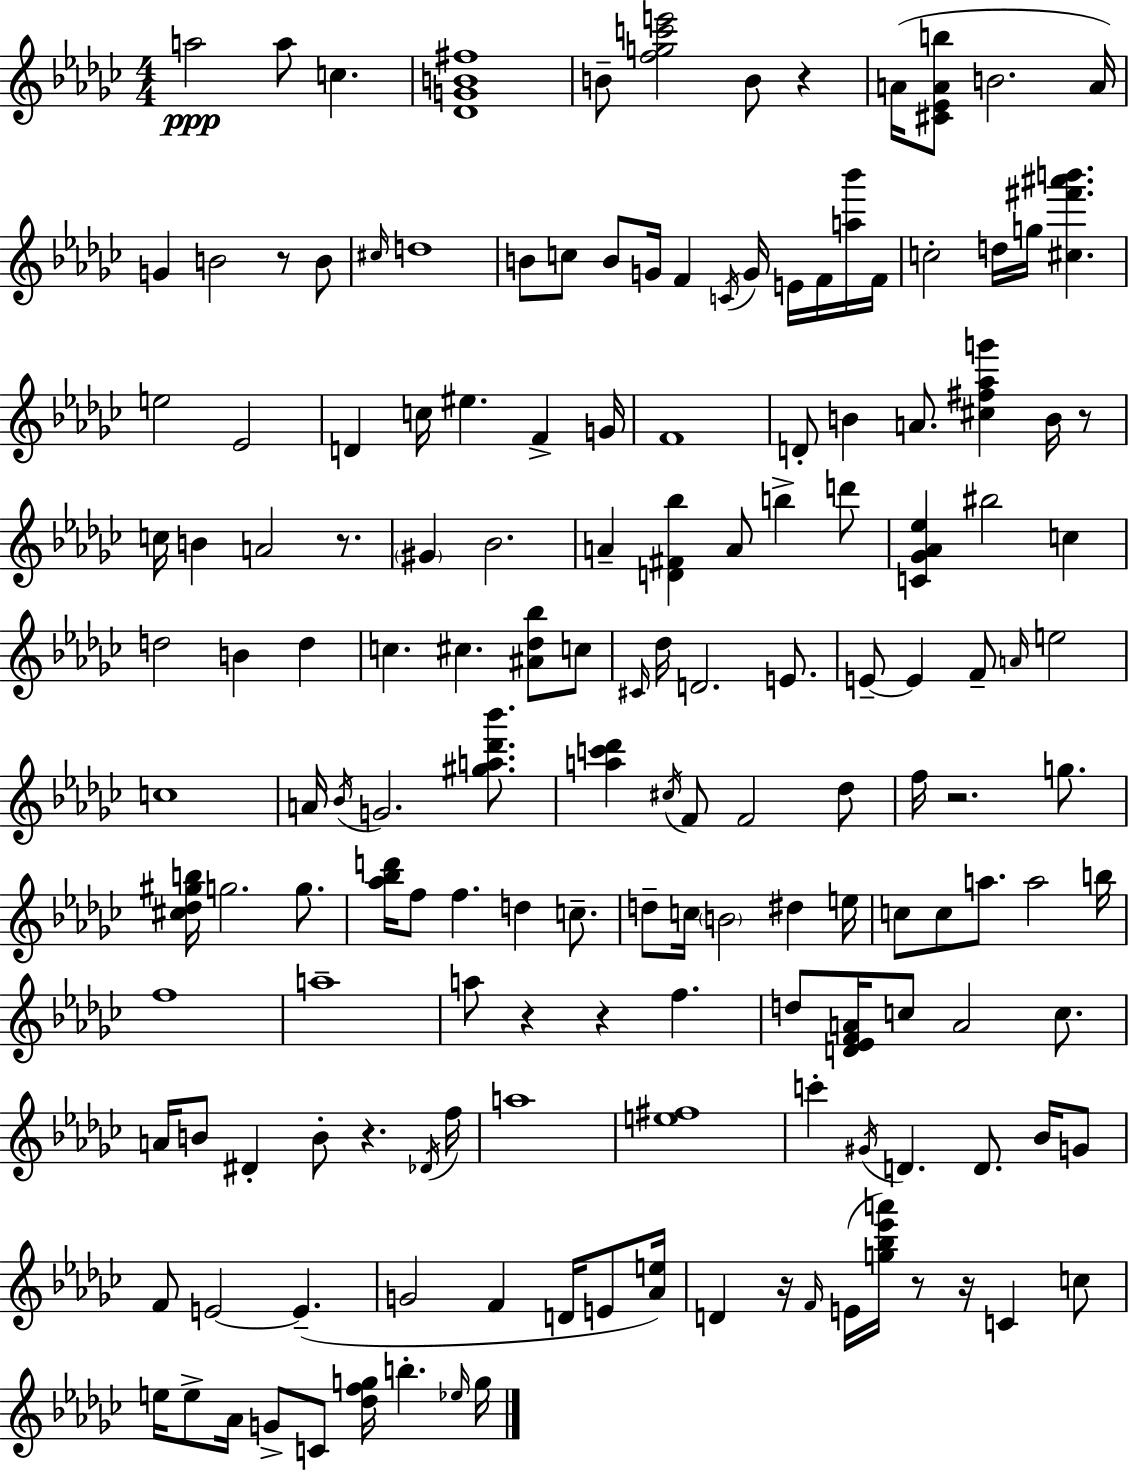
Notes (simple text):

A5/h A5/e C5/q. [Db4,G4,B4,F#5]/w B4/e [F5,G5,C6,E6]/h B4/e R/q A4/s [C#4,Eb4,A4,B5]/e B4/h. A4/s G4/q B4/h R/e B4/e {C#5/s} D5/w B4/e C5/e B4/e G4/s F4/q {C4/s} G4/s E4/s F4/s [A5,Bb6]/s F4/s C5/h D5/s G5/s [C#5,F#6,A#6,B6]/q. E5/h Eb4/h D4/q C5/s E#5/q. F4/q G4/s F4/w D4/e B4/q A4/e. [C#5,F#5,Ab5,G6]/q B4/s R/e C5/s B4/q A4/h R/e. G#4/q Bb4/h. A4/q [D4,F#4,Bb5]/q A4/e B5/q D6/e [C4,Gb4,Ab4,Eb5]/q B#5/h C5/q D5/h B4/q D5/q C5/q. C#5/q. [A#4,Db5,Bb5]/e C5/e {C#4/s} Db5/s D4/h. E4/e. E4/e E4/q F4/e {A4/s} E5/h C5/w A4/s {Bb4/s} G4/h. [G#5,A5,Db6,Bb6]/e. [A5,C6,Db6]/q {C#5/s} F4/e F4/h Db5/e F5/s R/h. G5/e. [C#5,Db5,G#5,B5]/s G5/h. G5/e. [Ab5,Bb5,D6]/s F5/e F5/q. D5/q C5/e. D5/e C5/s B4/h D#5/q E5/s C5/e C5/e A5/e. A5/h B5/s F5/w A5/w A5/e R/q R/q F5/q. D5/e [D4,Eb4,F4,A4]/s C5/e A4/h C5/e. A4/s B4/e D#4/q B4/e R/q. {Db4/s} F5/s A5/w [E5,F#5]/w C6/q {G#4/s} D4/q. D4/e. Bb4/s G4/e F4/e E4/h E4/q. G4/h F4/q D4/s E4/e [Ab4,E5]/s D4/q R/s {F4/s} E4/s [G5,Bb5,Eb6,A6]/s R/e R/s C4/q C5/e E5/s E5/e Ab4/s G4/e C4/e [Db5,F5,G5]/s B5/q. {Eb5/s} G5/s